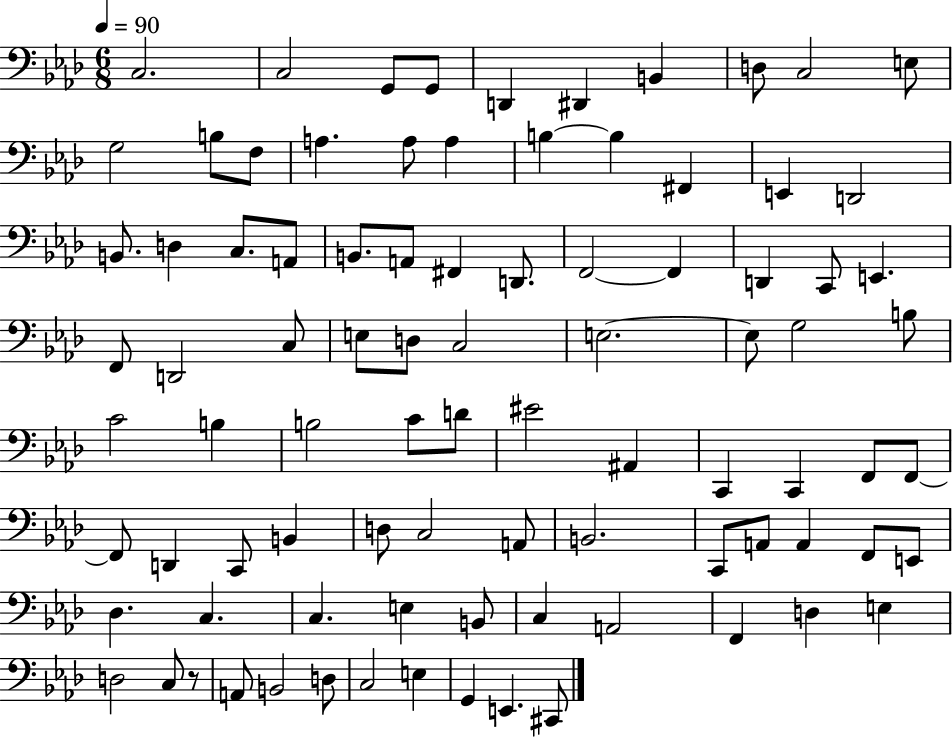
{
  \clef bass
  \numericTimeSignature
  \time 6/8
  \key aes \major
  \tempo 4 = 90
  c2. | c2 g,8 g,8 | d,4 dis,4 b,4 | d8 c2 e8 | \break g2 b8 f8 | a4. a8 a4 | b4~ b4 fis,4 | e,4 d,2 | \break b,8. d4 c8. a,8 | b,8. a,8 fis,4 d,8. | f,2~ f,4 | d,4 c,8 e,4. | \break f,8 d,2 c8 | e8 d8 c2 | e2.~ | e8 g2 b8 | \break c'2 b4 | b2 c'8 d'8 | eis'2 ais,4 | c,4 c,4 f,8 f,8~ | \break f,8 d,4 c,8 b,4 | d8 c2 a,8 | b,2. | c,8 a,8 a,4 f,8 e,8 | \break des4. c4. | c4. e4 b,8 | c4 a,2 | f,4 d4 e4 | \break d2 c8 r8 | a,8 b,2 d8 | c2 e4 | g,4 e,4. cis,8 | \break \bar "|."
}